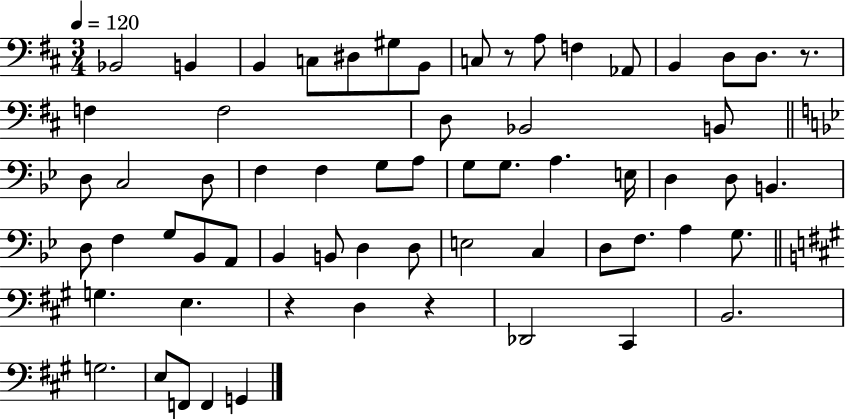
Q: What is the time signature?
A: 3/4